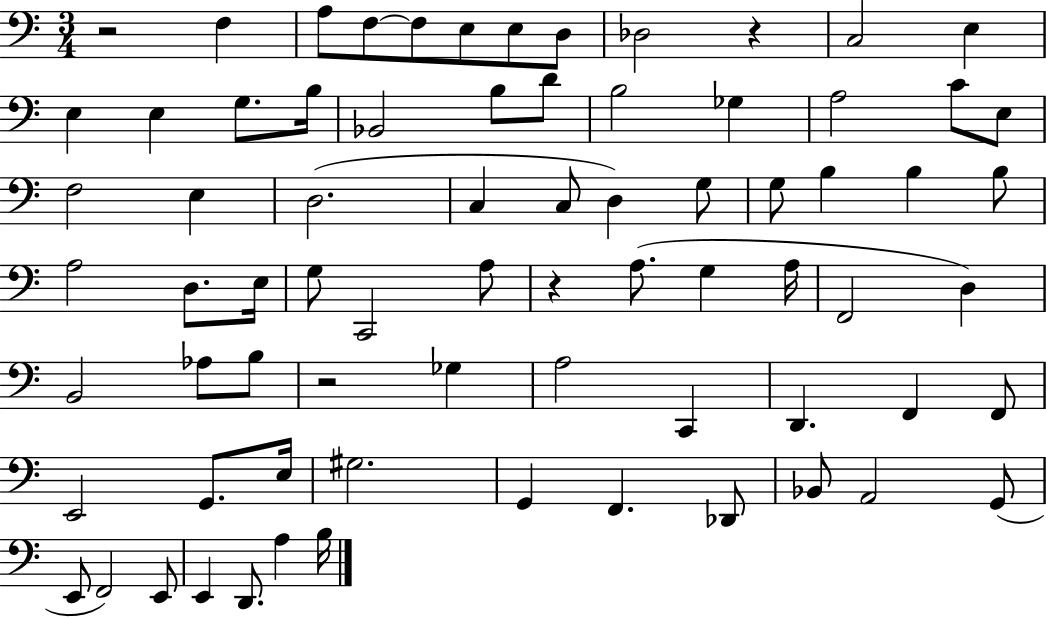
X:1
T:
M:3/4
L:1/8
K:C clef=bass
z4 F,2 | A, F,- F, E, E, D, | _D,4 z2 | C,4 E,2 |
E,2 E,2 G,3/2 B,/2 | _B,,4 =B, D | B,4 _G,2 | A,4 C E, |
F,4 E,2 | (D,6 | C,2 C, D,2) G, | G, B,2 B,2 B, |
A,4 D,3/2 E,/2 | G, C,,4 A, | z2 (A,3/2 G,2 A,/2 | F,,4 D,2) |
B,,4 _A, B, | z4 _G,2 | A,4 C,,2 | D,,3 F,,2 F,, |
E,,4 G,,3/2 E,/2 | ^G,6 | G,,2 F,,3 _D,, | _B,, A,,4 (G,, |
E,, F,,4) E,, | E,,2 D,,3/2 A,2 B,/2 |]